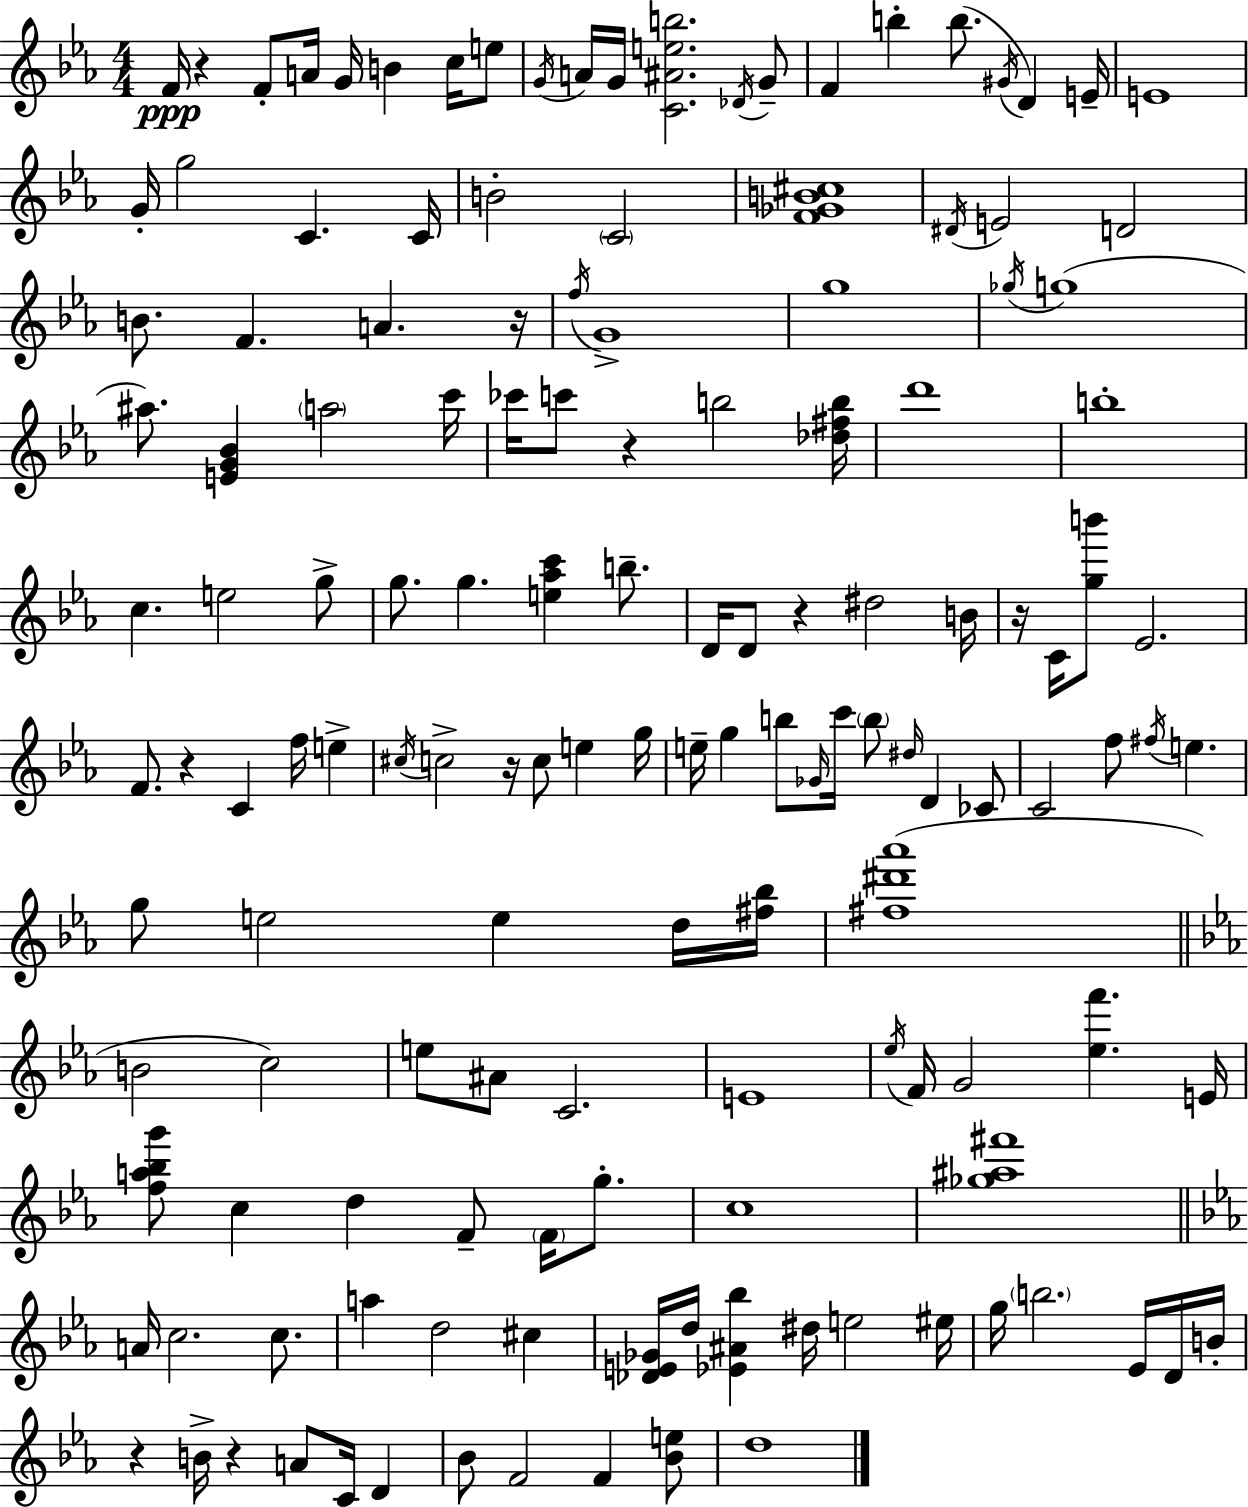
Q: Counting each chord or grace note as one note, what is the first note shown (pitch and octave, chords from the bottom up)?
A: F4